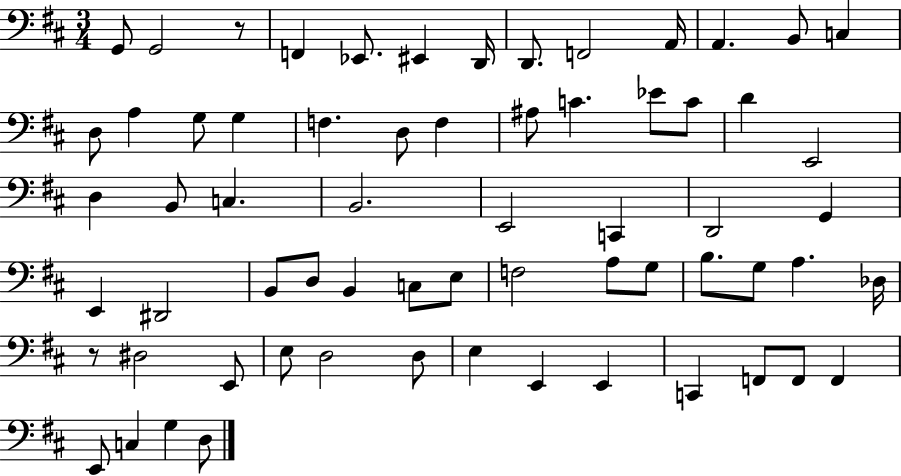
G2/e G2/h R/e F2/q Eb2/e. E#2/q D2/s D2/e. F2/h A2/s A2/q. B2/e C3/q D3/e A3/q G3/e G3/q F3/q. D3/e F3/q A#3/e C4/q. Eb4/e C4/e D4/q E2/h D3/q B2/e C3/q. B2/h. E2/h C2/q D2/h G2/q E2/q D#2/h B2/e D3/e B2/q C3/e E3/e F3/h A3/e G3/e B3/e. G3/e A3/q. Db3/s R/e D#3/h E2/e E3/e D3/h D3/e E3/q E2/q E2/q C2/q F2/e F2/e F2/q E2/e C3/q G3/q D3/e